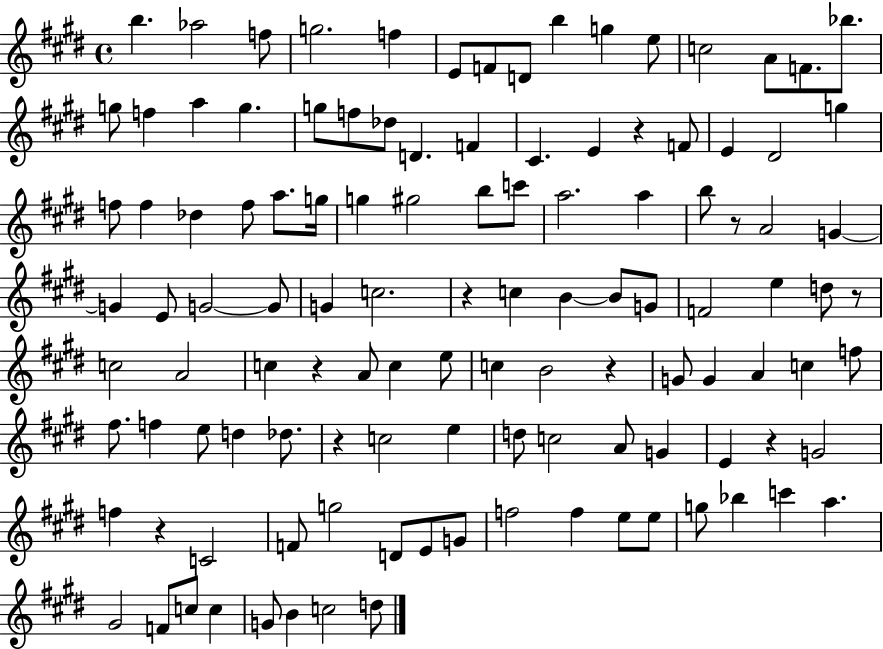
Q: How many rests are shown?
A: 9